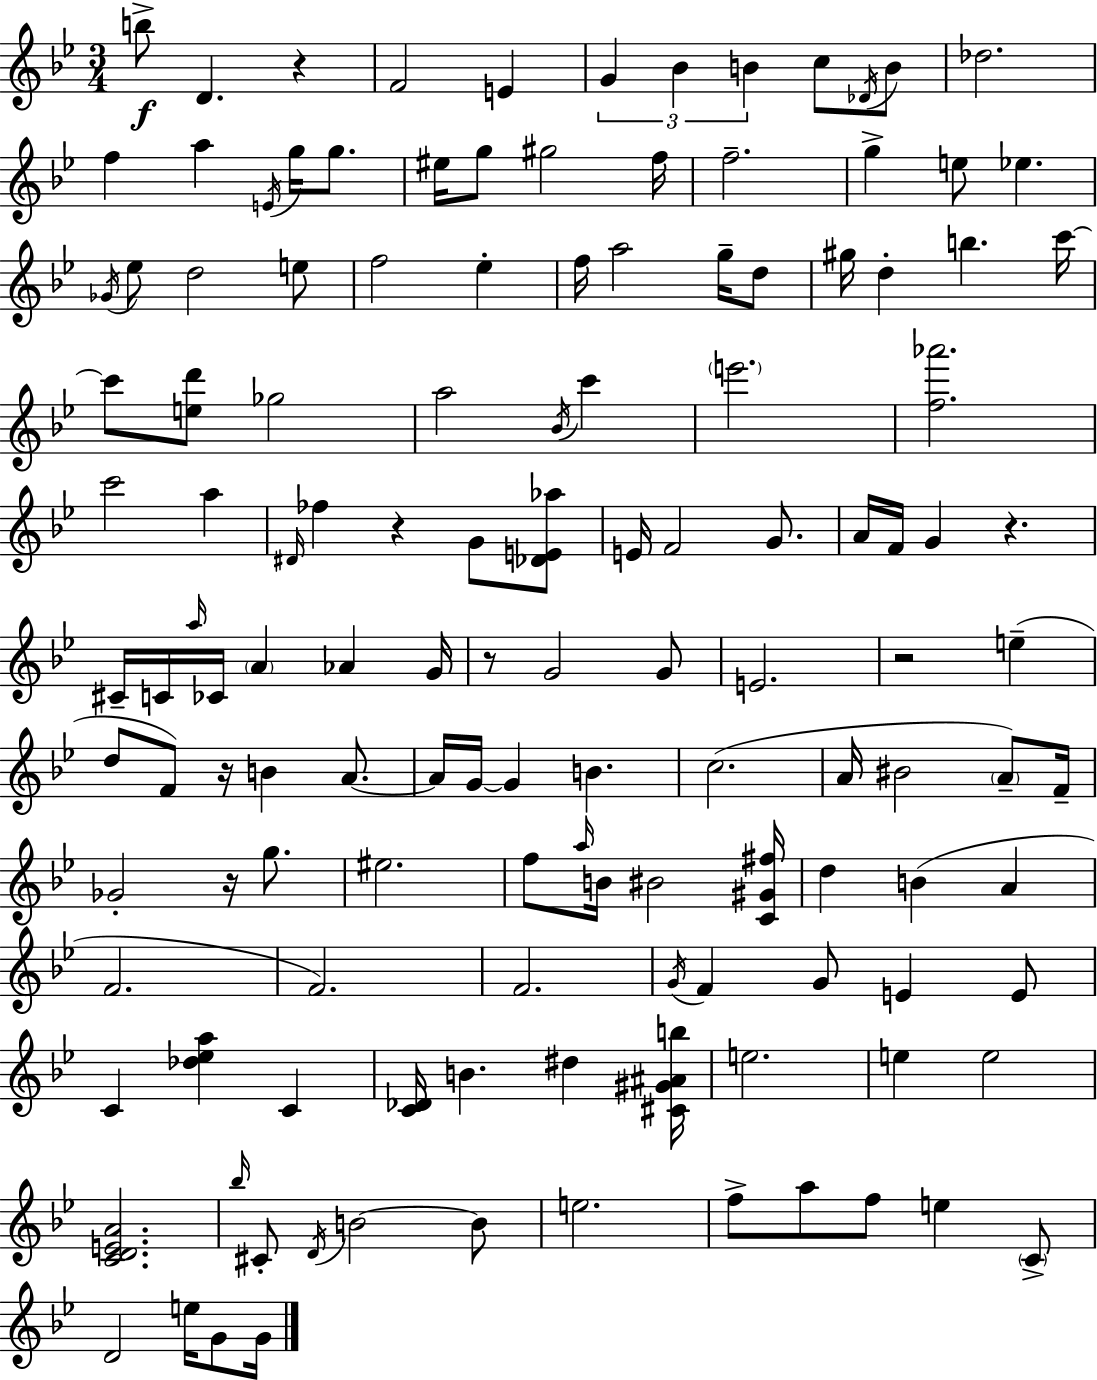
{
  \clef treble
  \numericTimeSignature
  \time 3/4
  \key bes \major
  b''8->\f d'4. r4 | f'2 e'4 | \tuplet 3/2 { g'4 bes'4 b'4 } c''8 \acciaccatura { des'16 } b'8 | des''2. | \break f''4 a''4 \acciaccatura { e'16 } g''16 g''8. | eis''16 g''8 gis''2 f''16 | f''2.-- | g''4-> e''8 ees''4. | \break \acciaccatura { ges'16 } ees''8 d''2 e''8 | f''2 ees''4-. | f''16 a''2 g''16-- d''8 | gis''16 d''4-. b''4. c'''16~ | \break c'''8 <e'' d'''>8 ges''2 | a''2 \acciaccatura { bes'16 } c'''4 | \parenthesize e'''2. | <f'' aes'''>2. | \break c'''2 a''4 | \grace { dis'16 } fes''4 r4 g'8 <des' e' aes''>8 | e'16 f'2 g'8. | a'16 f'16 g'4 r4. | \break cis'16-- c'16 \grace { a''16 } ces'16 \parenthesize a'4 aes'4 g'16 | r8 g'2 g'8 | e'2. | r2 e''4--( | \break d''8 f'8) r16 b'4 a'8.~ | a'16 g'16~ g'4 b'4. | c''2.( | a'16 bis'2 \parenthesize a'8--) f'16-- | \break ges'2-. r16 g''8. | eis''2. | f''8 \grace { a''16 } b'16 bis'2 <c' gis' fis''>16 | d''4 b'4( a'4 | \break f'2. | f'2.) | f'2. | \acciaccatura { g'16 } f'4 g'8 e'4 e'8 | \break c'4 <des'' ees'' a''>4 c'4 | <c' des'>16 b'4. dis''4 <cis' gis' ais' b''>16 | e''2. | e''4 e''2 | \break <c' d' e' a'>2. | \grace { bes''16 } cis'8-. \acciaccatura { d'16 } b'2~ b'8 | e''2. | f''8-> a''8 f''8 e''4 \parenthesize c'8-> | \break d'2 e''16 g'8 g'16 | \bar "|."
}